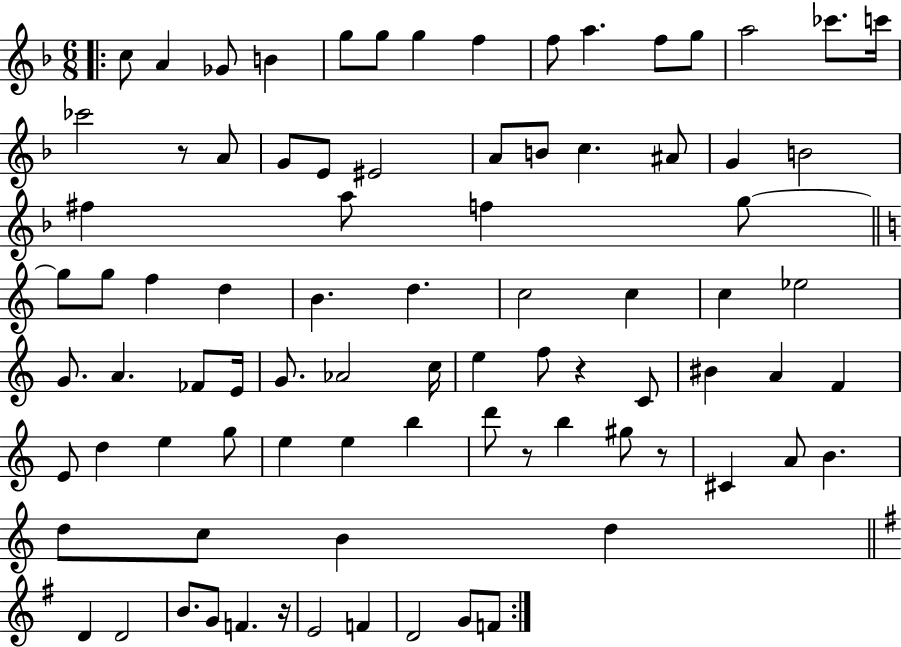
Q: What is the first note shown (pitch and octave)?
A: C5